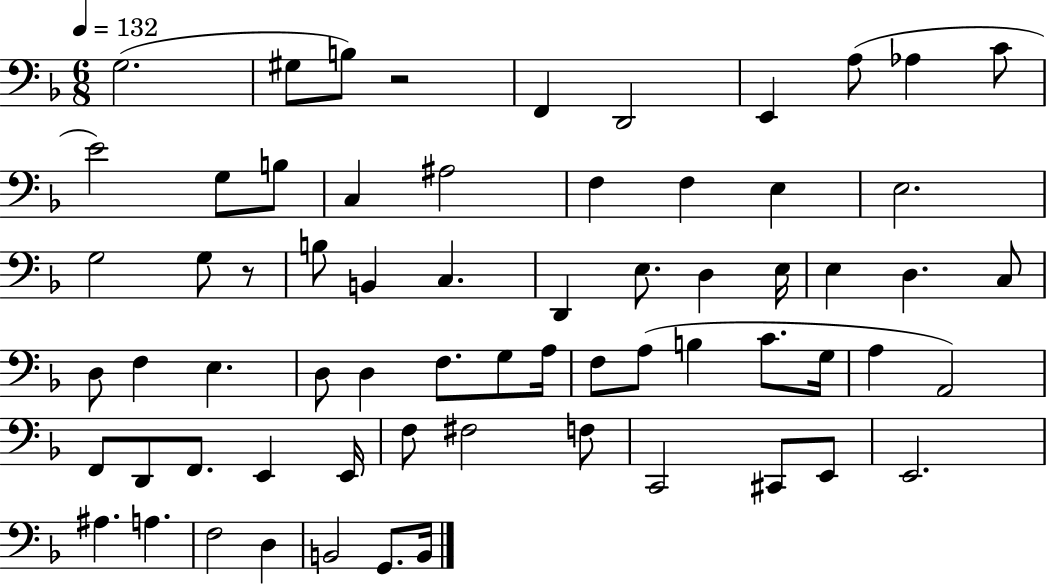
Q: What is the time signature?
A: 6/8